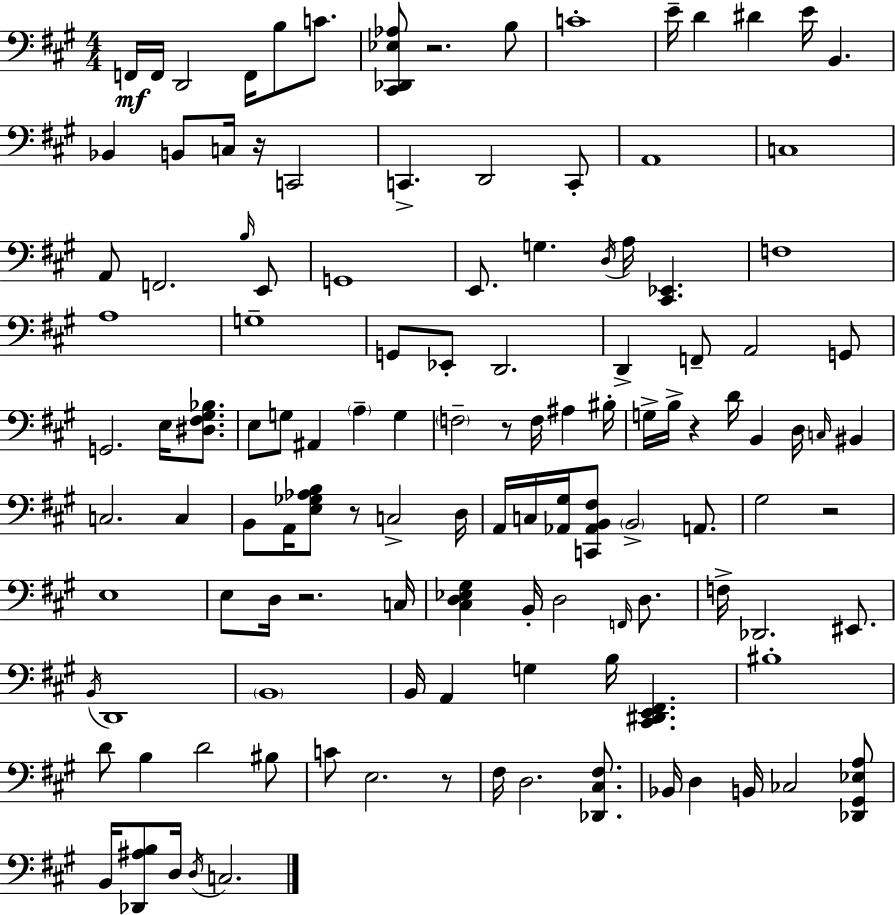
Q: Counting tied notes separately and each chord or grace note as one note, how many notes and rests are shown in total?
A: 124